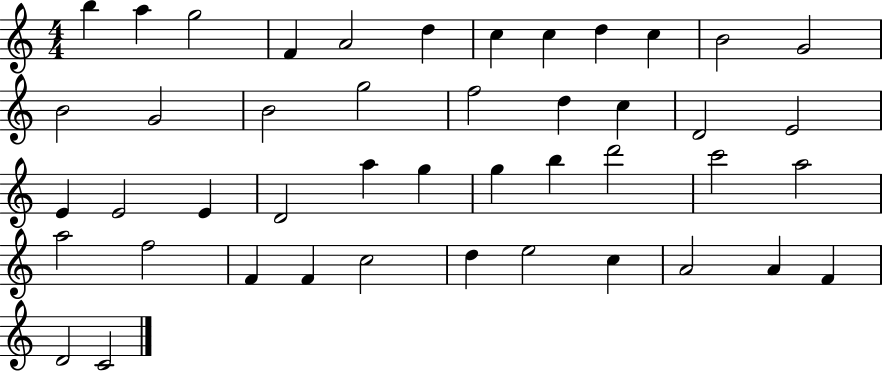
B5/q A5/q G5/h F4/q A4/h D5/q C5/q C5/q D5/q C5/q B4/h G4/h B4/h G4/h B4/h G5/h F5/h D5/q C5/q D4/h E4/h E4/q E4/h E4/q D4/h A5/q G5/q G5/q B5/q D6/h C6/h A5/h A5/h F5/h F4/q F4/q C5/h D5/q E5/h C5/q A4/h A4/q F4/q D4/h C4/h